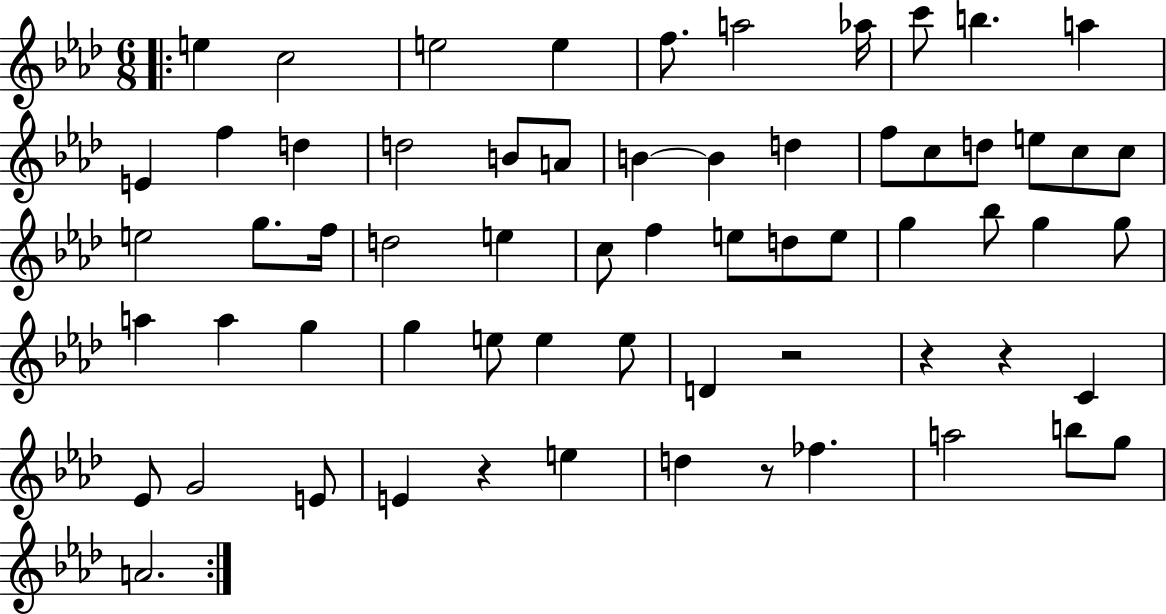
{
  \clef treble
  \numericTimeSignature
  \time 6/8
  \key aes \major
  \repeat volta 2 { \bar ".|:" e''4 c''2 | e''2 e''4 | f''8. a''2 aes''16 | c'''8 b''4. a''4 | \break e'4 f''4 d''4 | d''2 b'8 a'8 | b'4~ b'4 d''4 | f''8 c''8 d''8 e''8 c''8 c''8 | \break e''2 g''8. f''16 | d''2 e''4 | c''8 f''4 e''8 d''8 e''8 | g''4 bes''8 g''4 g''8 | \break a''4 a''4 g''4 | g''4 e''8 e''4 e''8 | d'4 r2 | r4 r4 c'4 | \break ees'8 g'2 e'8 | e'4 r4 e''4 | d''4 r8 fes''4. | a''2 b''8 g''8 | \break a'2. | }
}